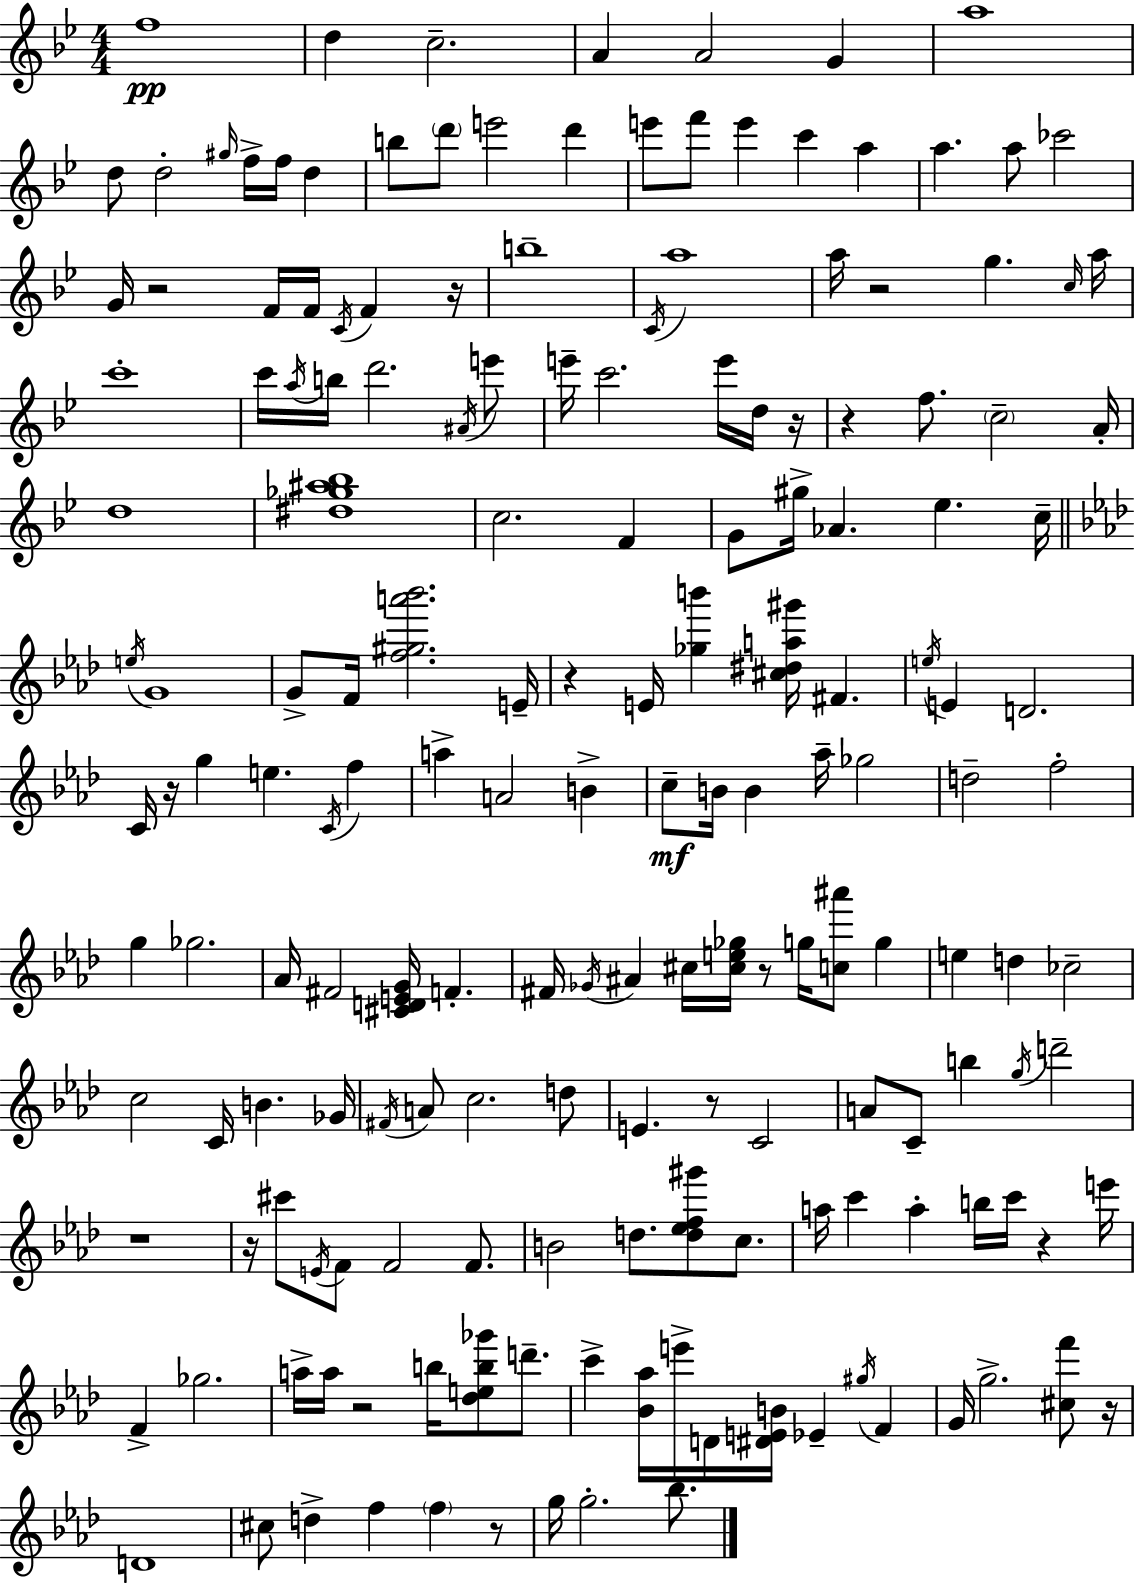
F5/w D5/q C5/h. A4/q A4/h G4/q A5/w D5/e D5/h {G#5/s} F5/s F5/s D5/q B5/e D6/e E6/h D6/q E6/e F6/e E6/q C6/q A5/q A5/q. A5/e Cb6/h G4/s R/h F4/s F4/s {C4/s} F4/q R/s B5/w {C4/s} A5/w A5/s R/h G5/q. {C5/s} A5/s C6/w C6/s {A5/s} B5/s D6/h. {A#4/s} E6/e E6/s C6/h. E6/s D5/s R/s R/q F5/e. C5/h A4/s D5/w [D#5,Gb5,A#5,Bb5]/w C5/h. F4/q G4/e G#5/s Ab4/q. Eb5/q. C5/s {E5/s} G4/w G4/e F4/s [F5,G#5,A6,Bb6]/h. E4/s R/q E4/s [Gb5,B6]/q [C#5,D#5,A5,G#6]/s F#4/q. {E5/s} E4/q D4/h. C4/s R/s G5/q E5/q. {C4/s} F5/q A5/q A4/h B4/q C5/e B4/s B4/q Ab5/s Gb5/h D5/h F5/h G5/q Gb5/h. Ab4/s F#4/h [C#4,D4,E4,G4]/s F4/q. F#4/s {Gb4/s} A#4/q C#5/s [C#5,E5,Gb5]/s R/e G5/s [C5,A#6]/e G5/q E5/q D5/q Cb5/h C5/h C4/s B4/q. Gb4/s {F#4/s} A4/e C5/h. D5/e E4/q. R/e C4/h A4/e C4/e B5/q {G5/s} D6/h R/w R/s C#6/e {E4/s} F4/e F4/h F4/e. B4/h D5/e. [D5,Eb5,F5,G#6]/e C5/e. A5/s C6/q A5/q B5/s C6/s R/q E6/s F4/q Gb5/h. A5/s A5/s R/h B5/s [Db5,E5,B5,Gb6]/e D6/e. C6/q [Bb4,Ab5]/s E6/s D4/s [D#4,E4,B4]/s Eb4/q {G#5/s} F4/q G4/s G5/h. [C#5,F6]/e R/s D4/w C#5/e D5/q F5/q F5/q R/e G5/s G5/h. Bb5/e.